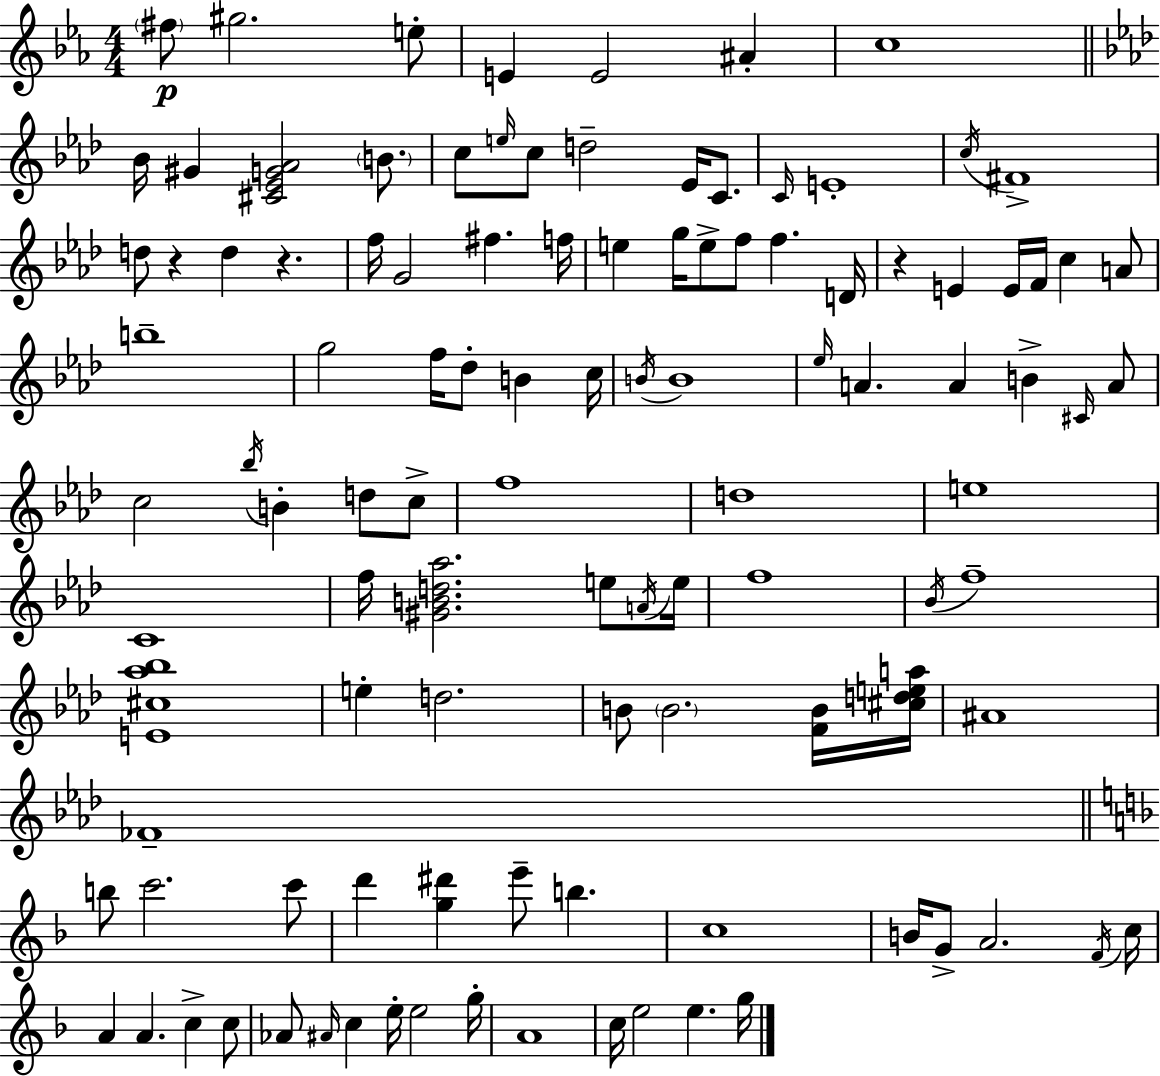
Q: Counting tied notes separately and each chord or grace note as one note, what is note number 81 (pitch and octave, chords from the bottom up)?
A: C6